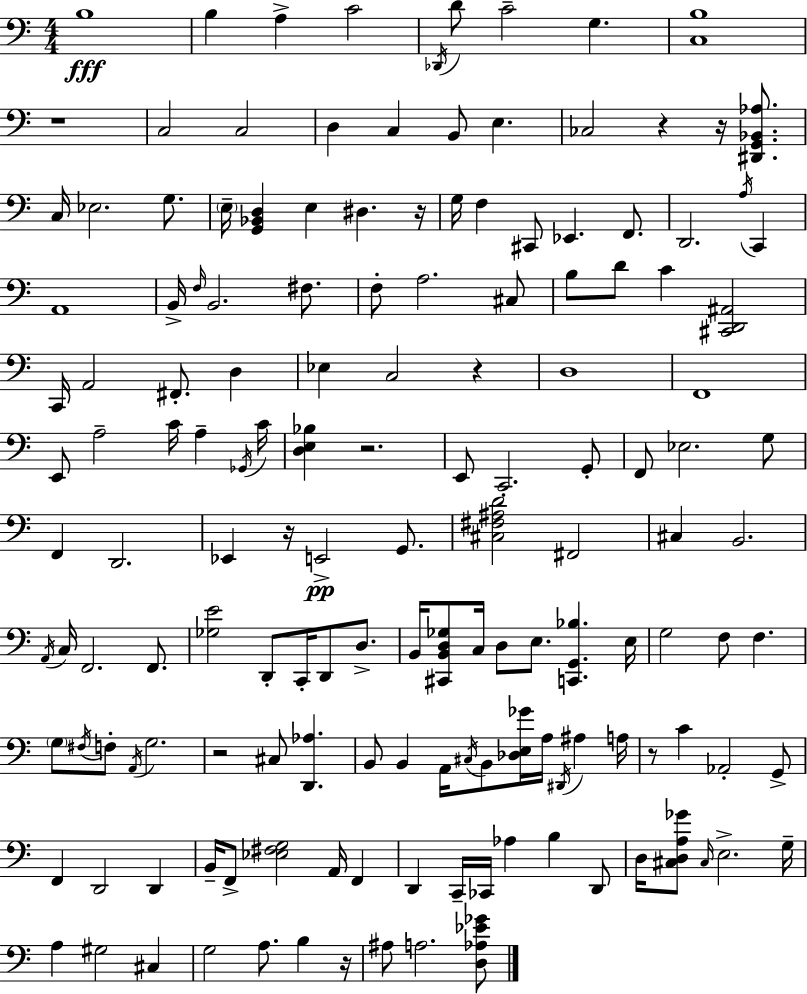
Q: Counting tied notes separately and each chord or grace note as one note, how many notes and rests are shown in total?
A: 151